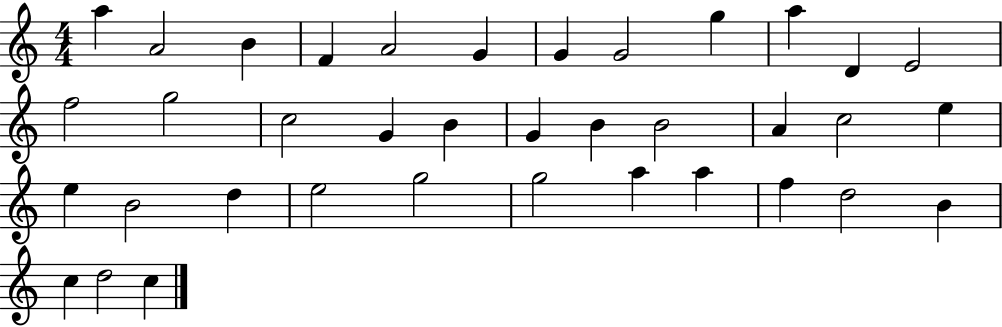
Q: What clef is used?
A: treble